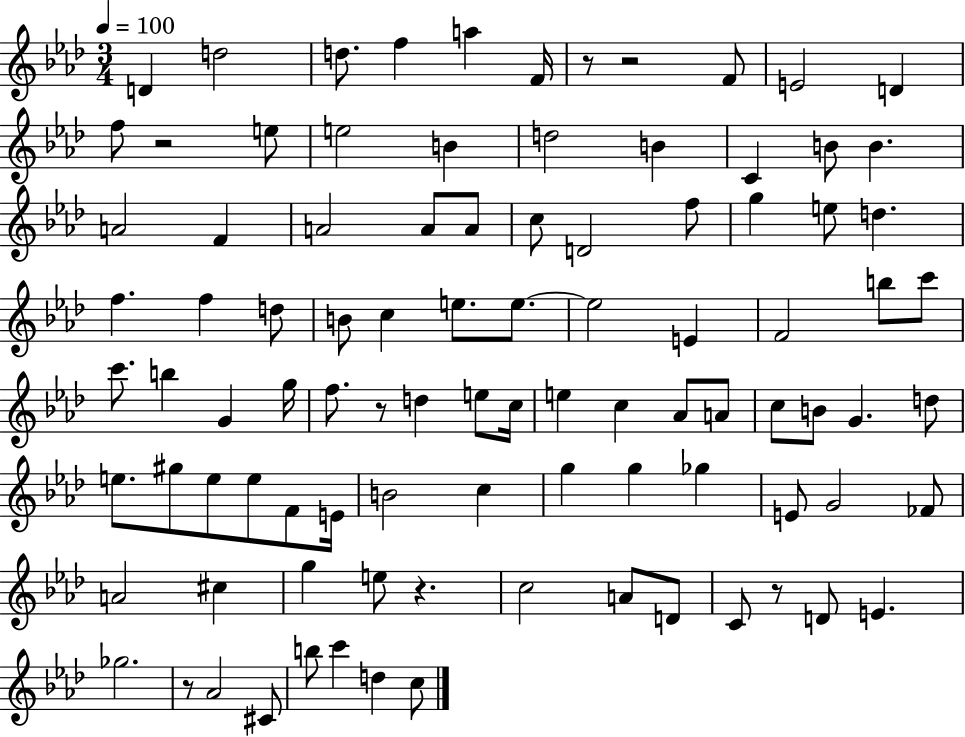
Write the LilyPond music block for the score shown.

{
  \clef treble
  \numericTimeSignature
  \time 3/4
  \key aes \major
  \tempo 4 = 100
  d'4 d''2 | d''8. f''4 a''4 f'16 | r8 r2 f'8 | e'2 d'4 | \break f''8 r2 e''8 | e''2 b'4 | d''2 b'4 | c'4 b'8 b'4. | \break a'2 f'4 | a'2 a'8 a'8 | c''8 d'2 f''8 | g''4 e''8 d''4. | \break f''4. f''4 d''8 | b'8 c''4 e''8. e''8.~ | e''2 e'4 | f'2 b''8 c'''8 | \break c'''8. b''4 g'4 g''16 | f''8. r8 d''4 e''8 c''16 | e''4 c''4 aes'8 a'8 | c''8 b'8 g'4. d''8 | \break e''8. gis''8 e''8 e''8 f'8 e'16 | b'2 c''4 | g''4 g''4 ges''4 | e'8 g'2 fes'8 | \break a'2 cis''4 | g''4 e''8 r4. | c''2 a'8 d'8 | c'8 r8 d'8 e'4. | \break ges''2. | r8 aes'2 cis'8 | b''8 c'''4 d''4 c''8 | \bar "|."
}